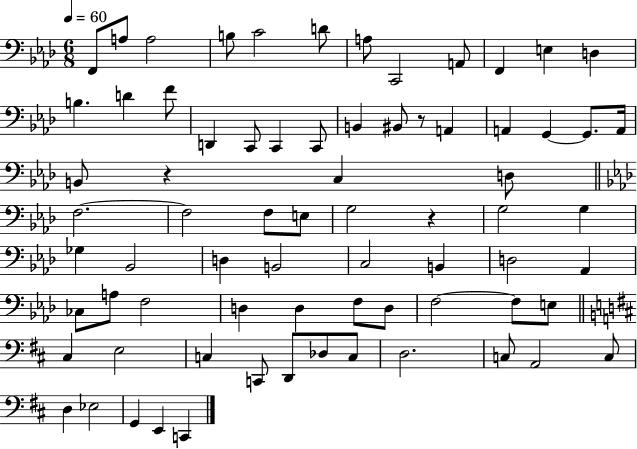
X:1
T:
M:6/8
L:1/8
Q:1/4=60
K:Ab clef=bass
F,, =A, =A,4 | =B, C4 =D | =A, C,,4 =A,, | F,,2 =E,2 =D,2 |
=B,3 =D2 F | =D,,2 C,, C,,2 C,, | =B,,2 ^B,, z =A,,2 | =A,,2 G,,2- G,,3/2 =A,,/2 |
=B,, z2 C,2 =D, ||
K:Ab clef=bass
F,6- | F,4 F, =E, | G,4 z2 | G,4 G,2 |
_G,2 B,,4 | =D,2 =B,,4 | C,4 =B,,2 | =D,4 A,,2 |
_C, =A, F,4 | =D,2 =D,2 F, =D, | F,4- F, =E, ||
K:D clef=bass
C,2 E,4 | =C,2 =C,, D,, _D, =C, | D,6 | =C, A,,4 =C, |
D,2 _E,4 | G,,2 E,,2 =C,,2 |]